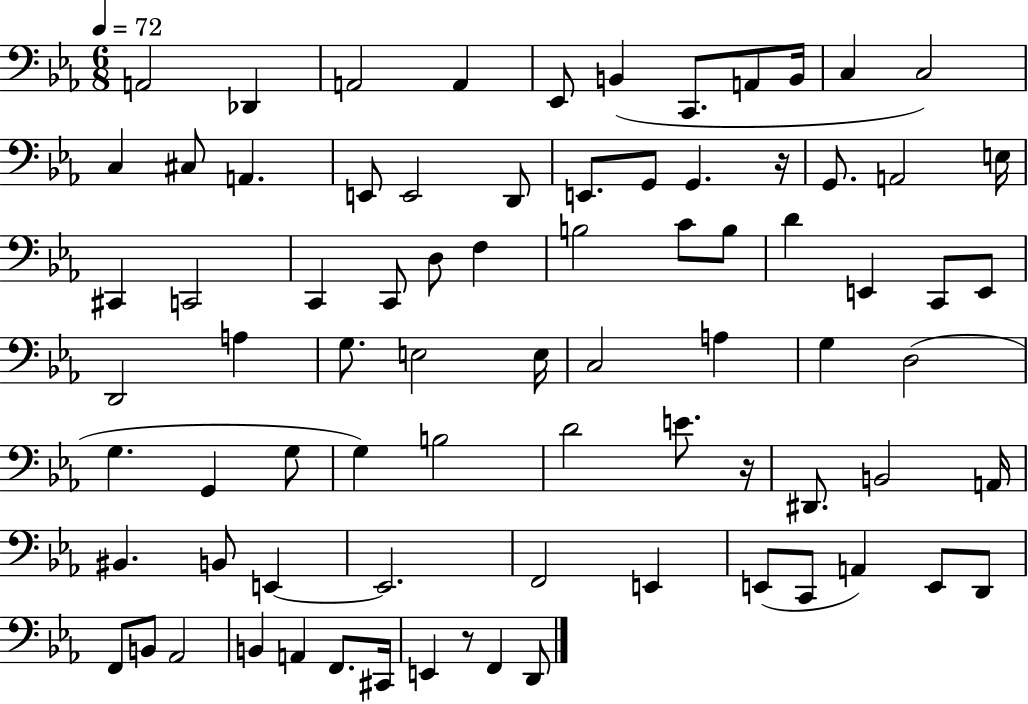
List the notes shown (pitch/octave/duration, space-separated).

A2/h Db2/q A2/h A2/q Eb2/e B2/q C2/e. A2/e B2/s C3/q C3/h C3/q C#3/e A2/q. E2/e E2/h D2/e E2/e. G2/e G2/q. R/s G2/e. A2/h E3/s C#2/q C2/h C2/q C2/e D3/e F3/q B3/h C4/e B3/e D4/q E2/q C2/e E2/e D2/h A3/q G3/e. E3/h E3/s C3/h A3/q G3/q D3/h G3/q. G2/q G3/e G3/q B3/h D4/h E4/e. R/s D#2/e. B2/h A2/s B#2/q. B2/e E2/q E2/h. F2/h E2/q E2/e C2/e A2/q E2/e D2/e F2/e B2/e Ab2/h B2/q A2/q F2/e. C#2/s E2/q R/e F2/q D2/e